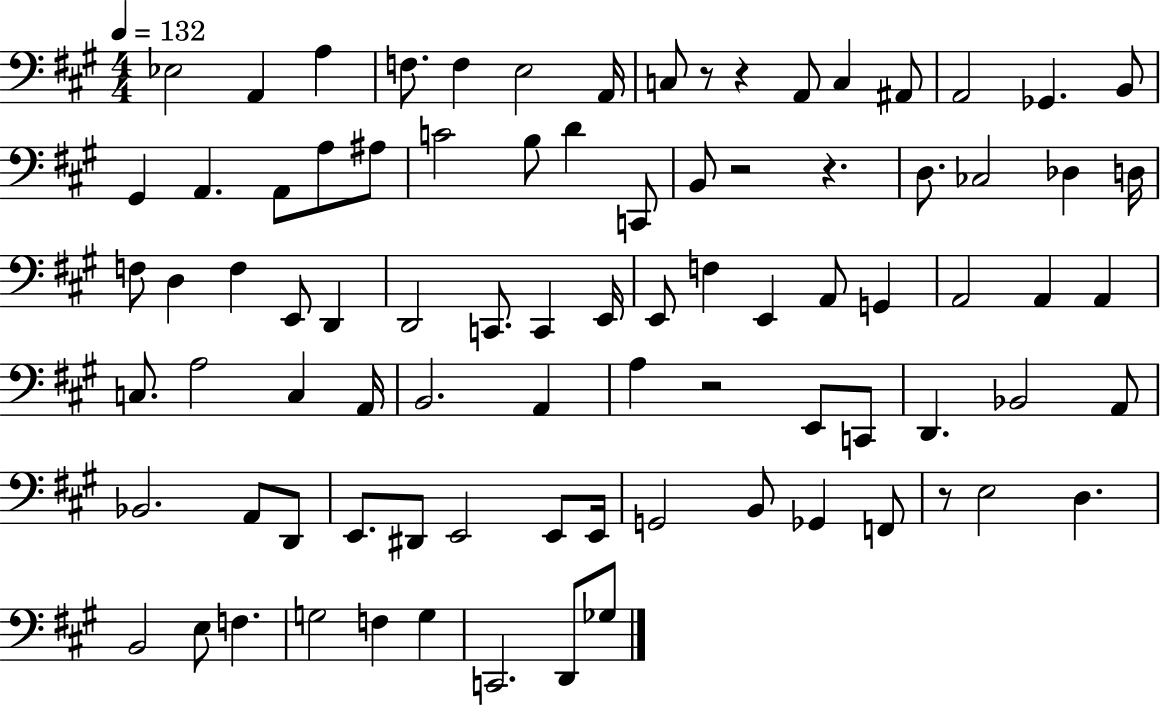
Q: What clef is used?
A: bass